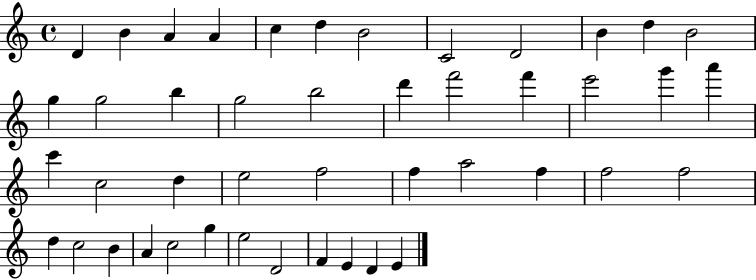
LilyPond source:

{
  \clef treble
  \time 4/4
  \defaultTimeSignature
  \key c \major
  d'4 b'4 a'4 a'4 | c''4 d''4 b'2 | c'2 d'2 | b'4 d''4 b'2 | \break g''4 g''2 b''4 | g''2 b''2 | d'''4 f'''2 f'''4 | e'''2 g'''4 a'''4 | \break c'''4 c''2 d''4 | e''2 f''2 | f''4 a''2 f''4 | f''2 f''2 | \break d''4 c''2 b'4 | a'4 c''2 g''4 | e''2 d'2 | f'4 e'4 d'4 e'4 | \break \bar "|."
}